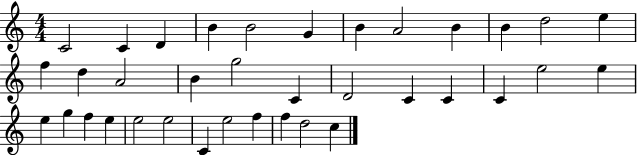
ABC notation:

X:1
T:
M:4/4
L:1/8
K:C
C4 C2 D2 | B2 B4 G2 | B2 A4 B2 | B2 d4 e2 |
f2 d2 A4 | B2 g4 C2 | D4 C2 C2 | C2 e4 e2 |
e2 g2 f2 e2 | e4 e4 | C2 e4 f2 | f2 d4 c2 |]